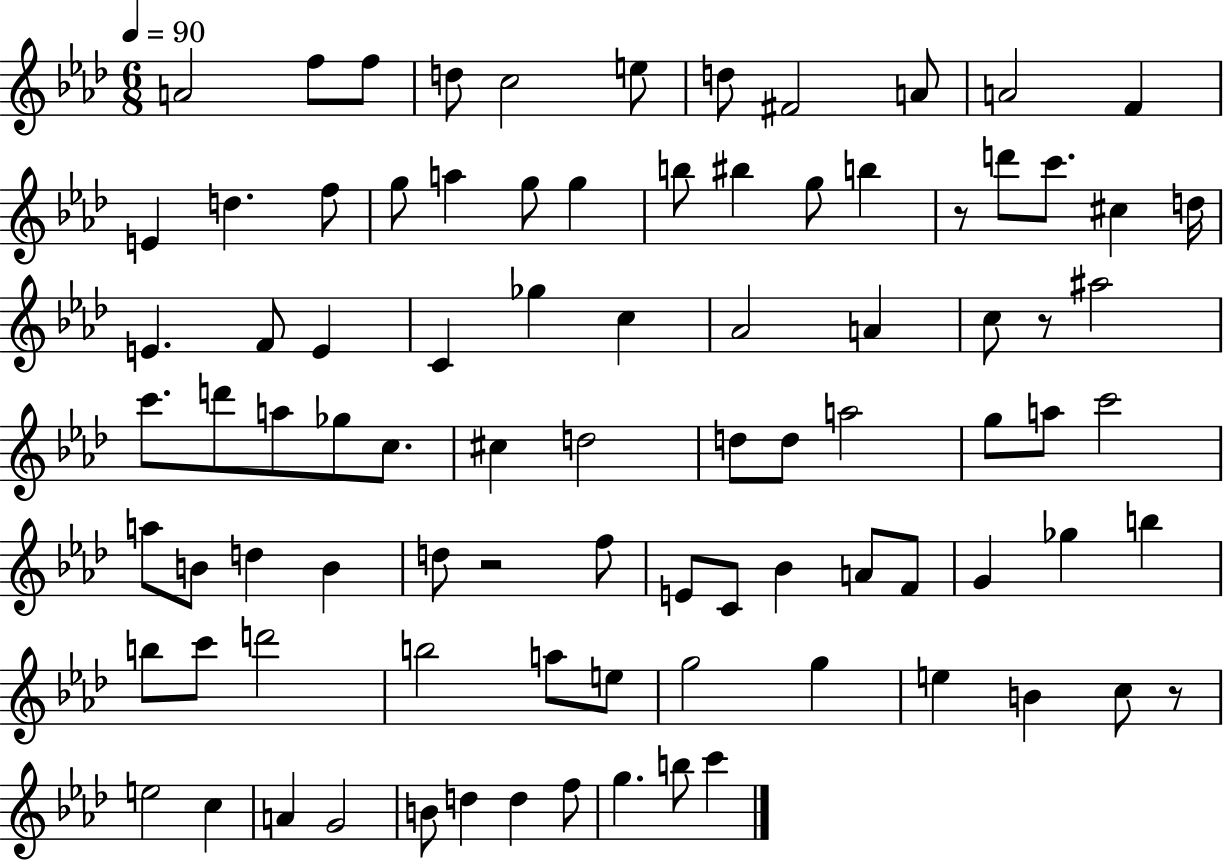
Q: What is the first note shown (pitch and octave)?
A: A4